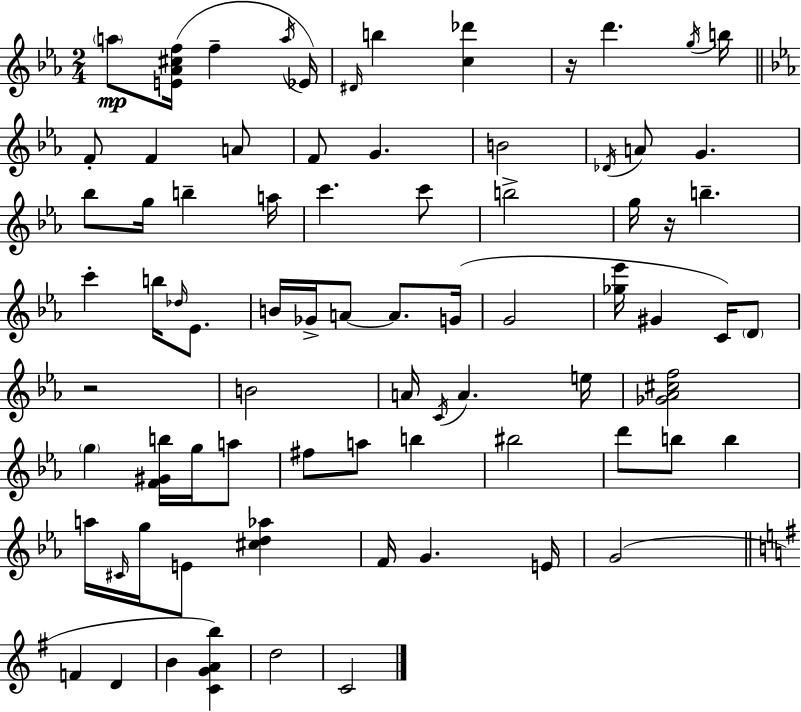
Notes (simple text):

A5/e [E4,Ab4,C#5,F5]/s F5/q {A5/s} Eb4/s {D#4/s} B5/q [C5,Db6]/q R/s D6/q. {G5/s} B5/s F4/e F4/q A4/e F4/e G4/q. B4/h {Db4/s} A4/e G4/q. Bb5/e G5/s B5/q A5/s C6/q. C6/e B5/h G5/s R/s B5/q. C6/q B5/s {Db5/s} Eb4/e. B4/s Gb4/s A4/e A4/e. G4/s G4/h [Gb5,Eb6]/s G#4/q C4/s D4/e R/h B4/h A4/s {C4/s} A4/q. E5/s [Gb4,Ab4,C#5,F5]/h G5/q [F4,G#4,B5]/s G5/s A5/e F#5/e A5/e B5/q B#5/h D6/e B5/e B5/q A5/s {C#4/s} G5/s E4/e [C#5,D5,Ab5]/q F4/s G4/q. E4/s G4/h F4/q D4/q B4/q [C4,G4,A4,B5]/q D5/h C4/h